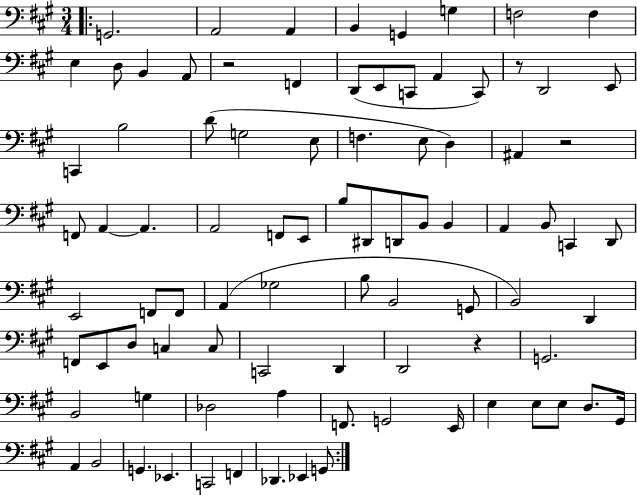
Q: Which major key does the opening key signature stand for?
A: A major